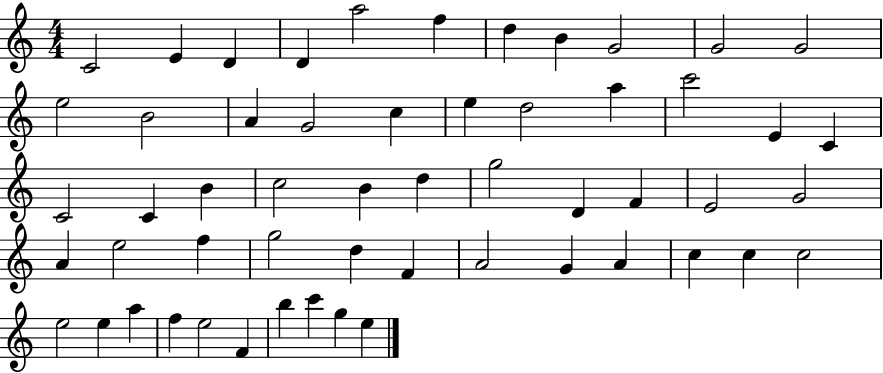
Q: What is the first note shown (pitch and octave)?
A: C4